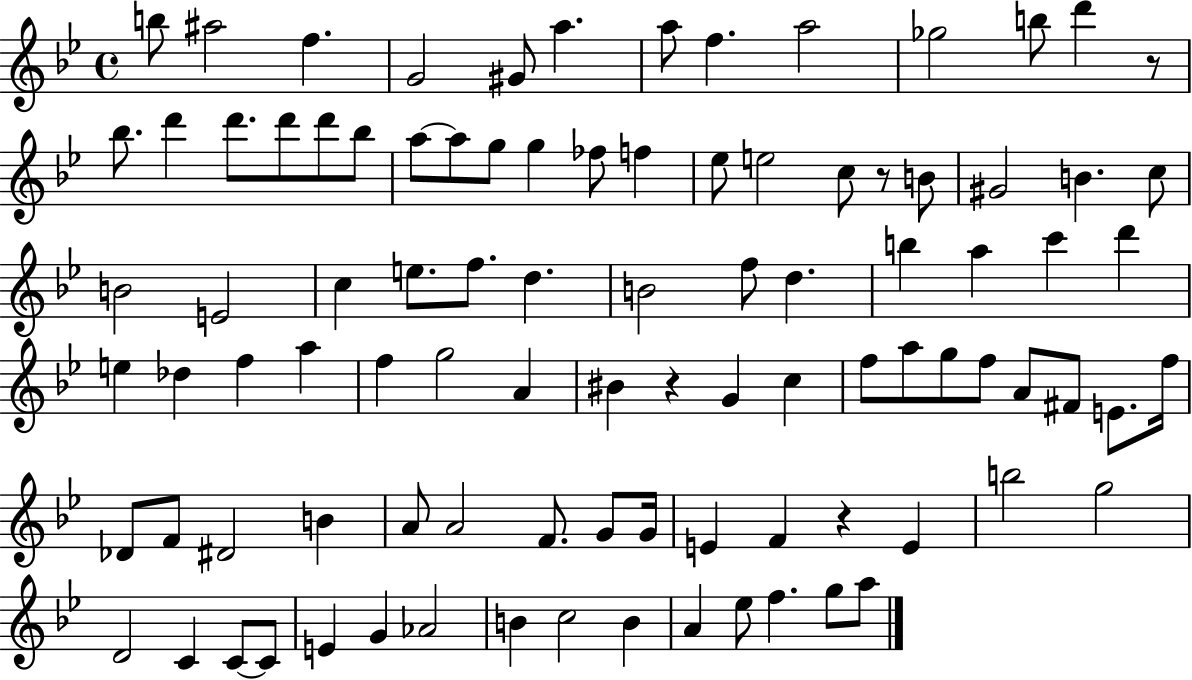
{
  \clef treble
  \time 4/4
  \defaultTimeSignature
  \key bes \major
  b''8 ais''2 f''4. | g'2 gis'8 a''4. | a''8 f''4. a''2 | ges''2 b''8 d'''4 r8 | \break bes''8. d'''4 d'''8. d'''8 d'''8 bes''8 | a''8~ a''8 g''8 g''4 fes''8 f''4 | ees''8 e''2 c''8 r8 b'8 | gis'2 b'4. c''8 | \break b'2 e'2 | c''4 e''8. f''8. d''4. | b'2 f''8 d''4. | b''4 a''4 c'''4 d'''4 | \break e''4 des''4 f''4 a''4 | f''4 g''2 a'4 | bis'4 r4 g'4 c''4 | f''8 a''8 g''8 f''8 a'8 fis'8 e'8. f''16 | \break des'8 f'8 dis'2 b'4 | a'8 a'2 f'8. g'8 g'16 | e'4 f'4 r4 e'4 | b''2 g''2 | \break d'2 c'4 c'8~ c'8 | e'4 g'4 aes'2 | b'4 c''2 b'4 | a'4 ees''8 f''4. g''8 a''8 | \break \bar "|."
}